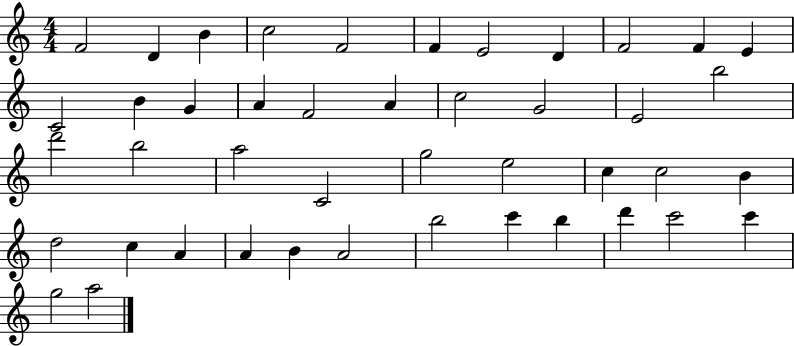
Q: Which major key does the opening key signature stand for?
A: C major